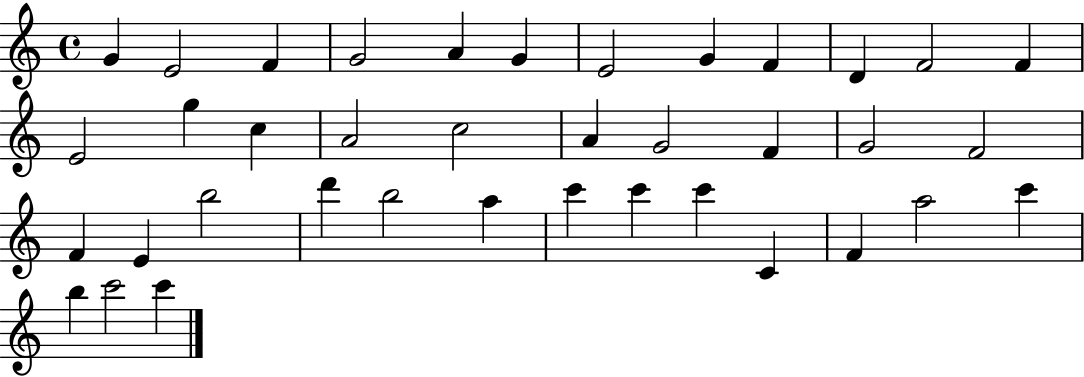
{
  \clef treble
  \time 4/4
  \defaultTimeSignature
  \key c \major
  g'4 e'2 f'4 | g'2 a'4 g'4 | e'2 g'4 f'4 | d'4 f'2 f'4 | \break e'2 g''4 c''4 | a'2 c''2 | a'4 g'2 f'4 | g'2 f'2 | \break f'4 e'4 b''2 | d'''4 b''2 a''4 | c'''4 c'''4 c'''4 c'4 | f'4 a''2 c'''4 | \break b''4 c'''2 c'''4 | \bar "|."
}